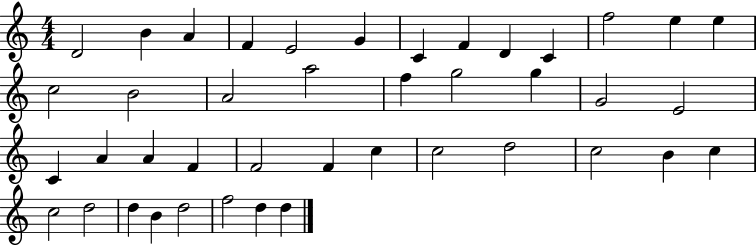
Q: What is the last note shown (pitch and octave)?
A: D5